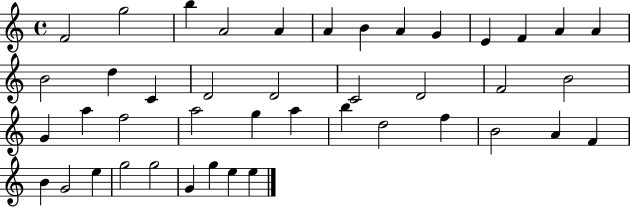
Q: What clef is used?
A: treble